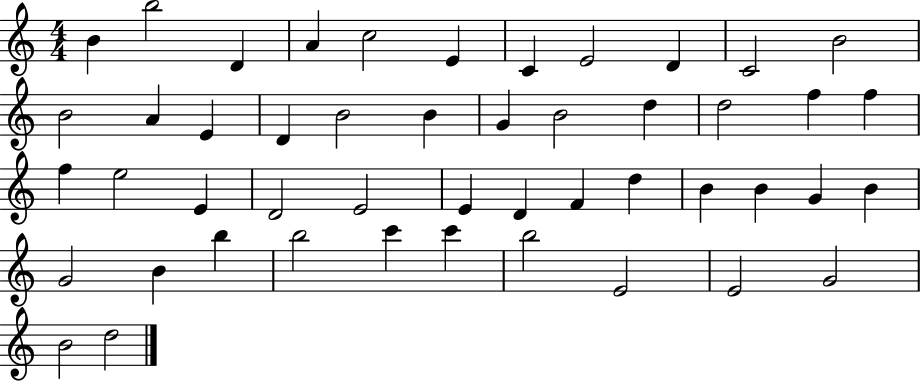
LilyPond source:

{
  \clef treble
  \numericTimeSignature
  \time 4/4
  \key c \major
  b'4 b''2 d'4 | a'4 c''2 e'4 | c'4 e'2 d'4 | c'2 b'2 | \break b'2 a'4 e'4 | d'4 b'2 b'4 | g'4 b'2 d''4 | d''2 f''4 f''4 | \break f''4 e''2 e'4 | d'2 e'2 | e'4 d'4 f'4 d''4 | b'4 b'4 g'4 b'4 | \break g'2 b'4 b''4 | b''2 c'''4 c'''4 | b''2 e'2 | e'2 g'2 | \break b'2 d''2 | \bar "|."
}